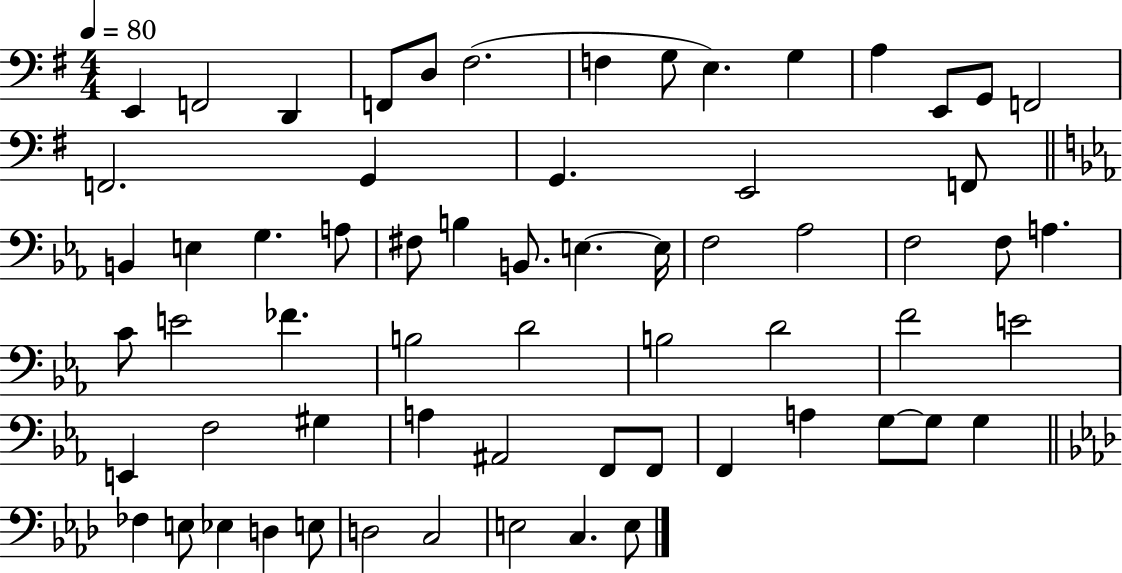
{
  \clef bass
  \numericTimeSignature
  \time 4/4
  \key g \major
  \tempo 4 = 80
  e,4 f,2 d,4 | f,8 d8 fis2.( | f4 g8 e4.) g4 | a4 e,8 g,8 f,2 | \break f,2. g,4 | g,4. e,2 f,8 | \bar "||" \break \key ees \major b,4 e4 g4. a8 | fis8 b4 b,8. e4.~ e16 | f2 aes2 | f2 f8 a4. | \break c'8 e'2 fes'4. | b2 d'2 | b2 d'2 | f'2 e'2 | \break e,4 f2 gis4 | a4 ais,2 f,8 f,8 | f,4 a4 g8~ g8 g4 | \bar "||" \break \key f \minor fes4 e8 ees4 d4 e8 | d2 c2 | e2 c4. e8 | \bar "|."
}